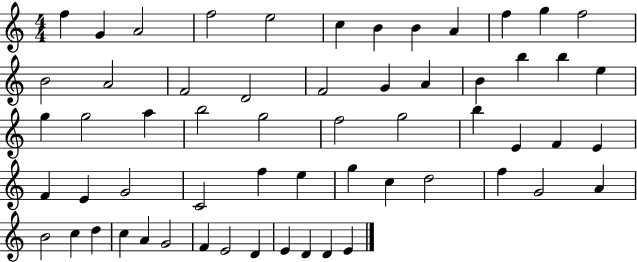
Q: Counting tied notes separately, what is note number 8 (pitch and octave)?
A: B4